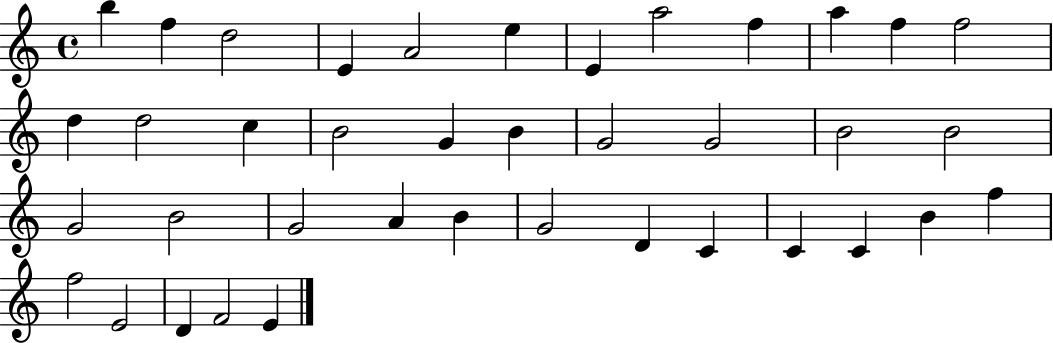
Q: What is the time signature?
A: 4/4